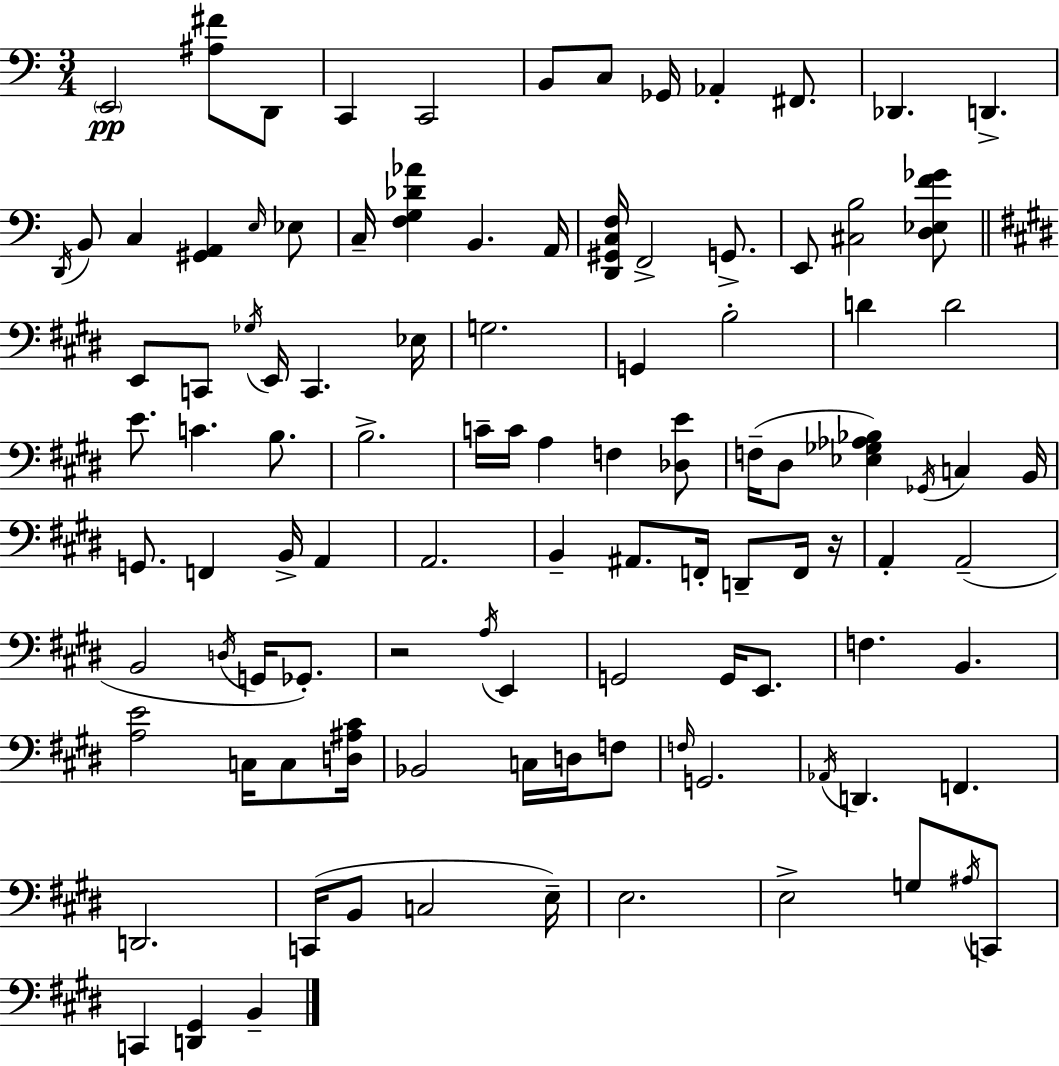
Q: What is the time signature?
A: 3/4